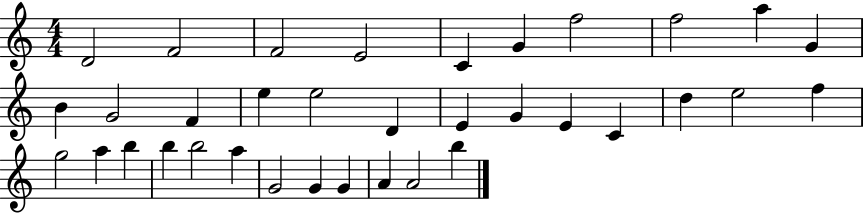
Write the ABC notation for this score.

X:1
T:
M:4/4
L:1/8
K:C
D4 F4 | F4 E4 | C2 G2 f4 | f4 a2 G2 |
B2 G4 F2 | e2 e4 D2 | E2 G2 E2 C2 | d2 e4 f2 |
g4 a2 b2 | b2 b4 a2 | G4 G2 G2 | A2 A4 b2 |]